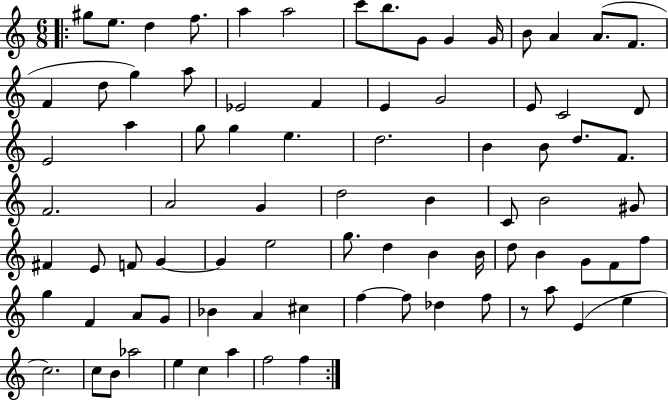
G#5/e E5/e. D5/q F5/e. A5/q A5/h C6/e B5/e. G4/e G4/q G4/s B4/e A4/q A4/e. F4/e. F4/q D5/e G5/q A5/e Eb4/h F4/q E4/q G4/h E4/e C4/h D4/e E4/h A5/q G5/e G5/q E5/q. D5/h. B4/q B4/e D5/e. F4/e. F4/h. A4/h G4/q D5/h B4/q C4/e B4/h G#4/e F#4/q E4/e F4/e G4/q G4/q E5/h G5/e. D5/q B4/q B4/s D5/e B4/q G4/e F4/e F5/e G5/q F4/q A4/e G4/e Bb4/q A4/q C#5/q F5/q F5/e Db5/q F5/e R/e A5/e E4/q E5/q C5/h. C5/e B4/e Ab5/h E5/q C5/q A5/q F5/h F5/q